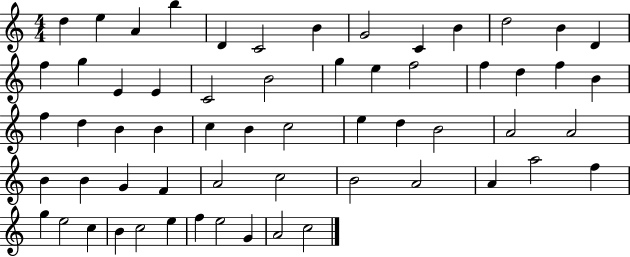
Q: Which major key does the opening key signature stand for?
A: C major